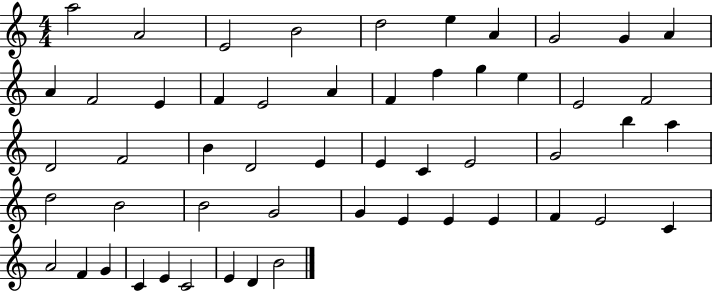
A5/h A4/h E4/h B4/h D5/h E5/q A4/q G4/h G4/q A4/q A4/q F4/h E4/q F4/q E4/h A4/q F4/q F5/q G5/q E5/q E4/h F4/h D4/h F4/h B4/q D4/h E4/q E4/q C4/q E4/h G4/h B5/q A5/q D5/h B4/h B4/h G4/h G4/q E4/q E4/q E4/q F4/q E4/h C4/q A4/h F4/q G4/q C4/q E4/q C4/h E4/q D4/q B4/h